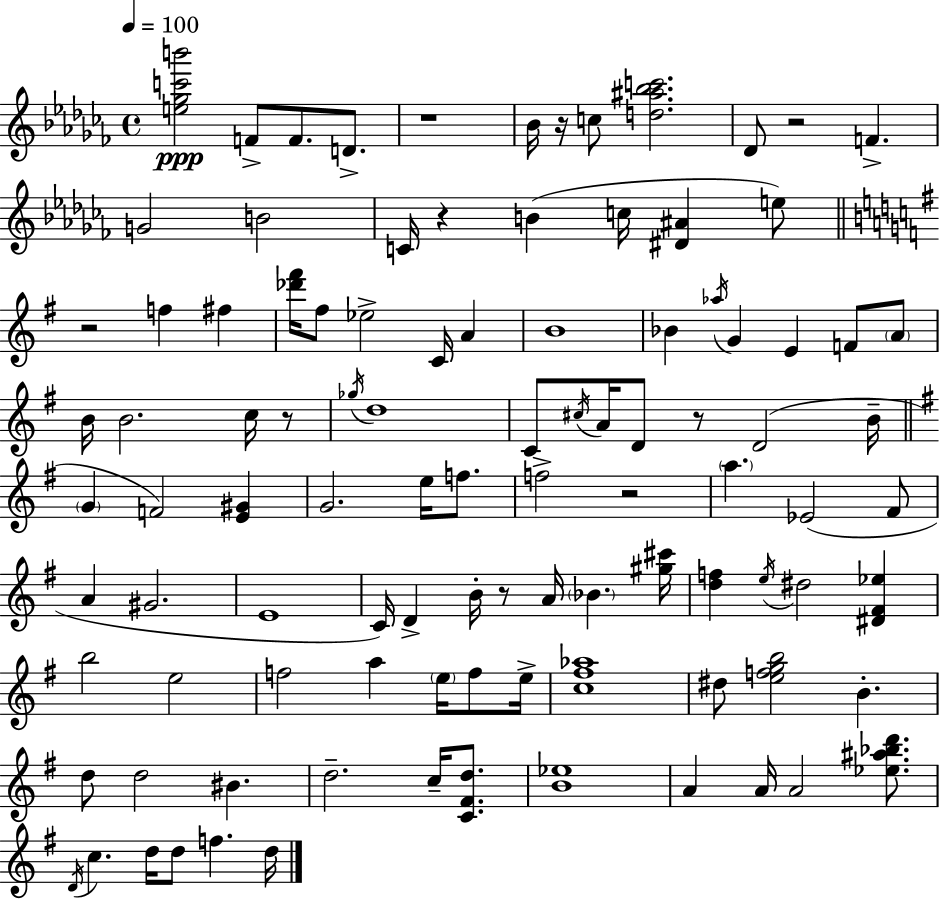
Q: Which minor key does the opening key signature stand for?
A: Ab minor